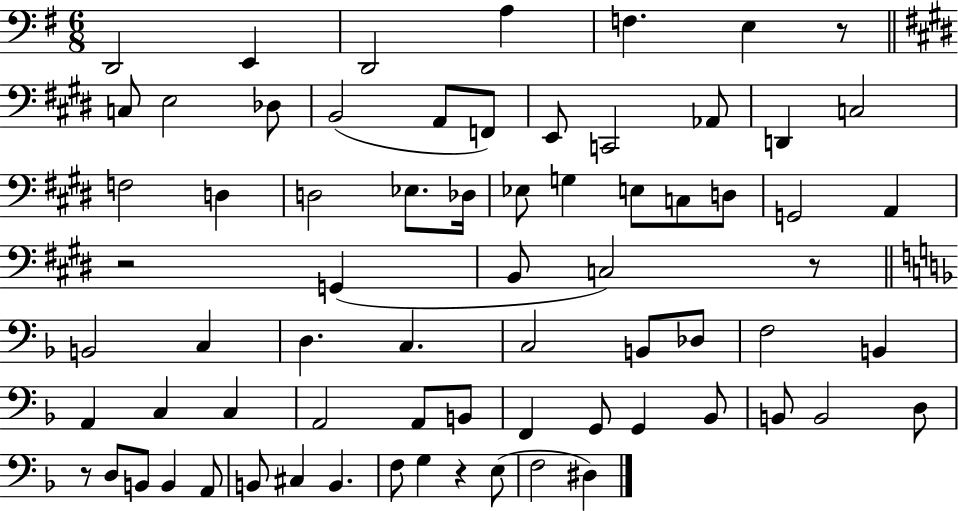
{
  \clef bass
  \numericTimeSignature
  \time 6/8
  \key g \major
  d,2 e,4 | d,2 a4 | f4. e4 r8 | \bar "||" \break \key e \major c8 e2 des8 | b,2( a,8 f,8) | e,8 c,2 aes,8 | d,4 c2 | \break f2 d4 | d2 ees8. des16 | ees8 g4 e8 c8 d8 | g,2 a,4 | \break r2 g,4( | b,8 c2) r8 | \bar "||" \break \key d \minor b,2 c4 | d4. c4. | c2 b,8 des8 | f2 b,4 | \break a,4 c4 c4 | a,2 a,8 b,8 | f,4 g,8 g,4 bes,8 | b,8 b,2 d8 | \break r8 d8 b,8 b,4 a,8 | b,8 cis4 b,4. | f8 g4 r4 e8( | f2 dis4) | \break \bar "|."
}